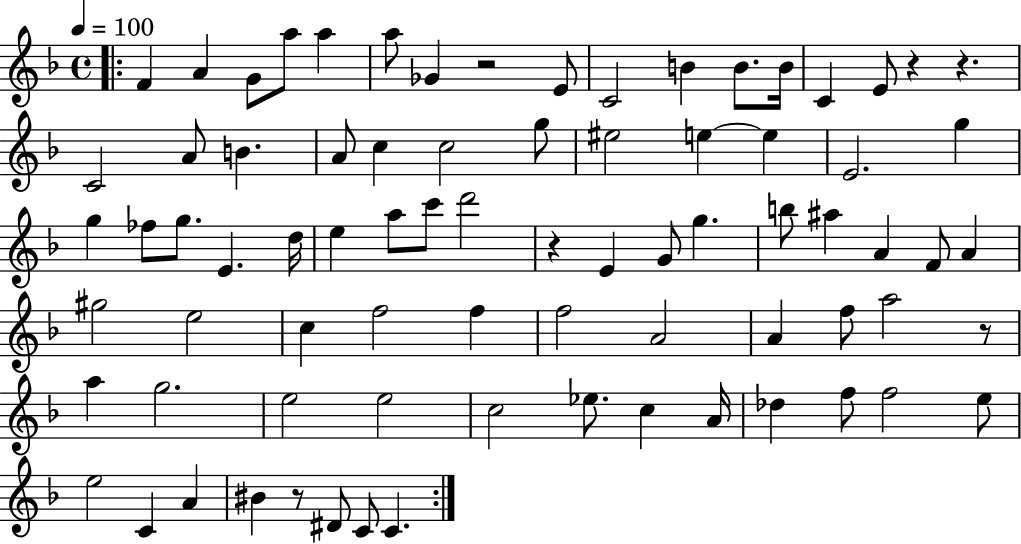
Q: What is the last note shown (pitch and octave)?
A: C4